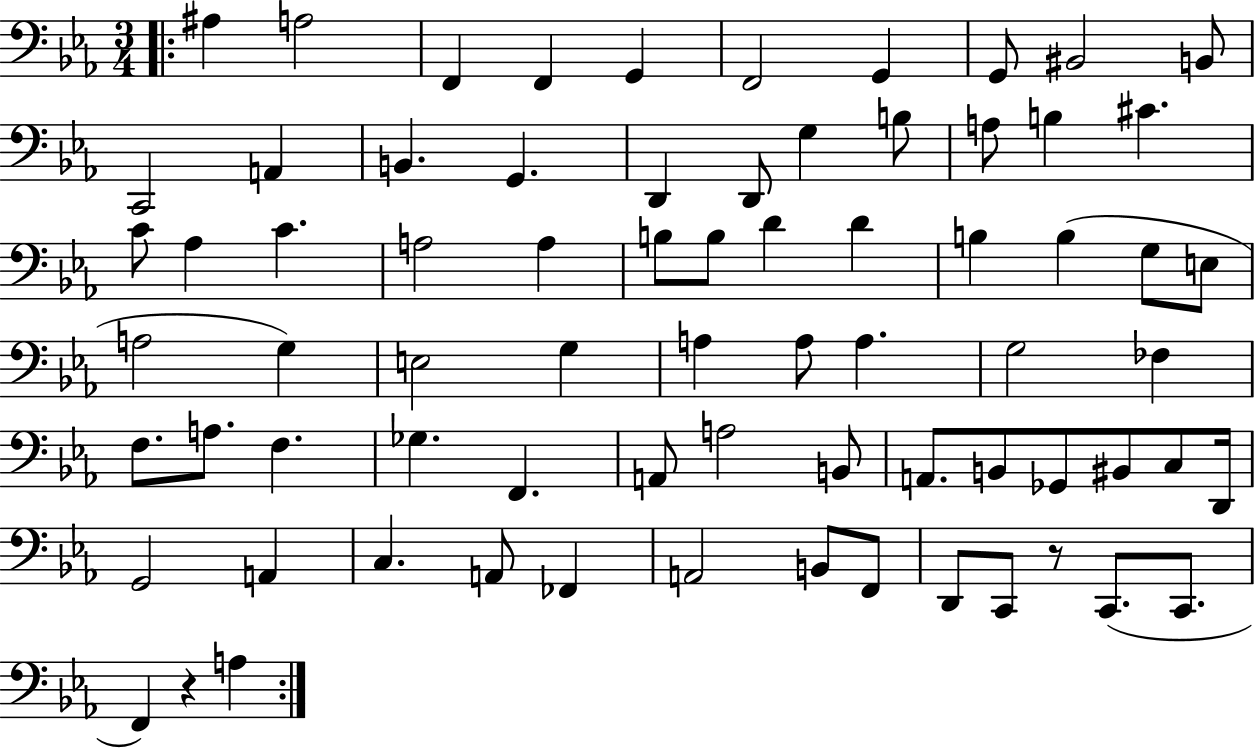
{
  \clef bass
  \numericTimeSignature
  \time 3/4
  \key ees \major
  \repeat volta 2 { \bar ".|:" ais4 a2 | f,4 f,4 g,4 | f,2 g,4 | g,8 bis,2 b,8 | \break c,2 a,4 | b,4. g,4. | d,4 d,8 g4 b8 | a8 b4 cis'4. | \break c'8 aes4 c'4. | a2 a4 | b8 b8 d'4 d'4 | b4 b4( g8 e8 | \break a2 g4) | e2 g4 | a4 a8 a4. | g2 fes4 | \break f8. a8. f4. | ges4. f,4. | a,8 a2 b,8 | a,8. b,8 ges,8 bis,8 c8 d,16 | \break g,2 a,4 | c4. a,8 fes,4 | a,2 b,8 f,8 | d,8 c,8 r8 c,8.( c,8. | \break f,4) r4 a4 | }
}